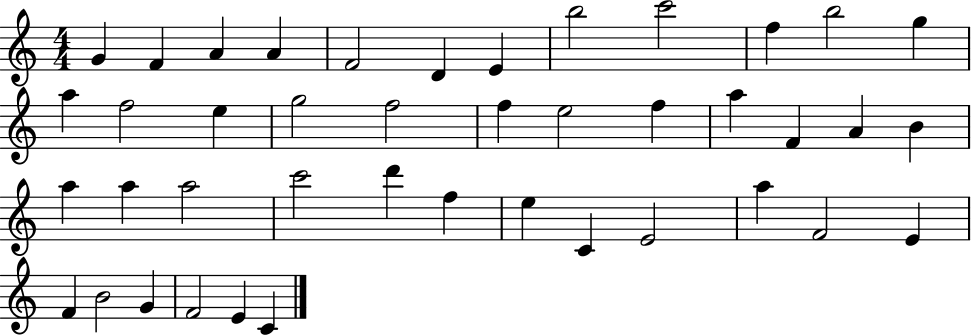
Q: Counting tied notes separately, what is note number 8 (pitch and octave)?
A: B5